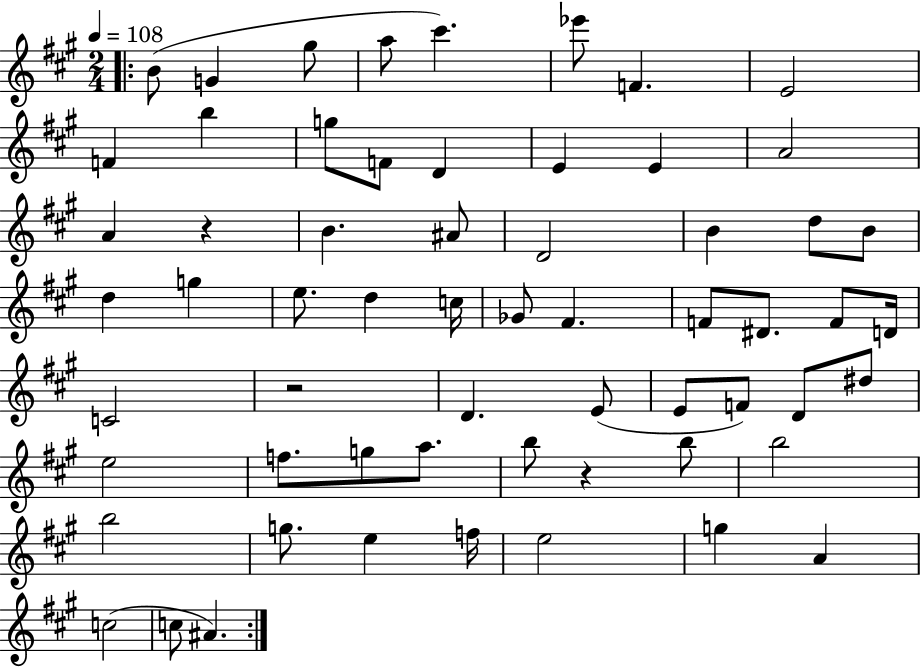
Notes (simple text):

B4/e G4/q G#5/e A5/e C#6/q. Eb6/e F4/q. E4/h F4/q B5/q G5/e F4/e D4/q E4/q E4/q A4/h A4/q R/q B4/q. A#4/e D4/h B4/q D5/e B4/e D5/q G5/q E5/e. D5/q C5/s Gb4/e F#4/q. F4/e D#4/e. F4/e D4/s C4/h R/h D4/q. E4/e E4/e F4/e D4/e D#5/e E5/h F5/e. G5/e A5/e. B5/e R/q B5/e B5/h B5/h G5/e. E5/q F5/s E5/h G5/q A4/q C5/h C5/e A#4/q.